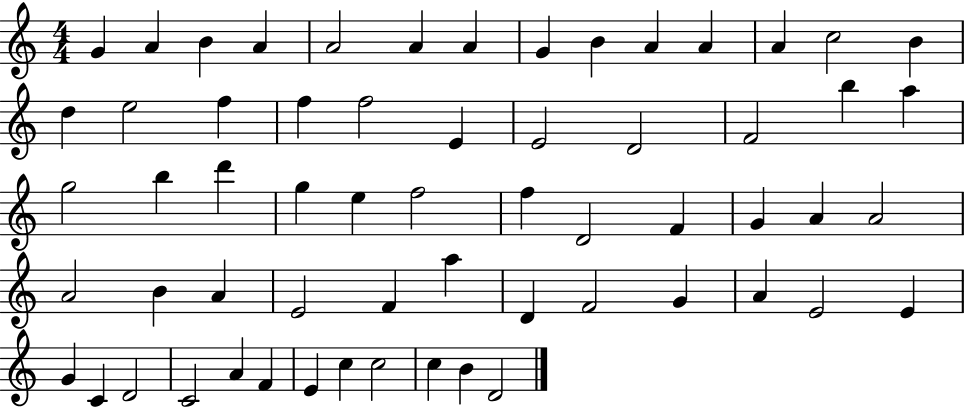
G4/q A4/q B4/q A4/q A4/h A4/q A4/q G4/q B4/q A4/q A4/q A4/q C5/h B4/q D5/q E5/h F5/q F5/q F5/h E4/q E4/h D4/h F4/h B5/q A5/q G5/h B5/q D6/q G5/q E5/q F5/h F5/q D4/h F4/q G4/q A4/q A4/h A4/h B4/q A4/q E4/h F4/q A5/q D4/q F4/h G4/q A4/q E4/h E4/q G4/q C4/q D4/h C4/h A4/q F4/q E4/q C5/q C5/h C5/q B4/q D4/h